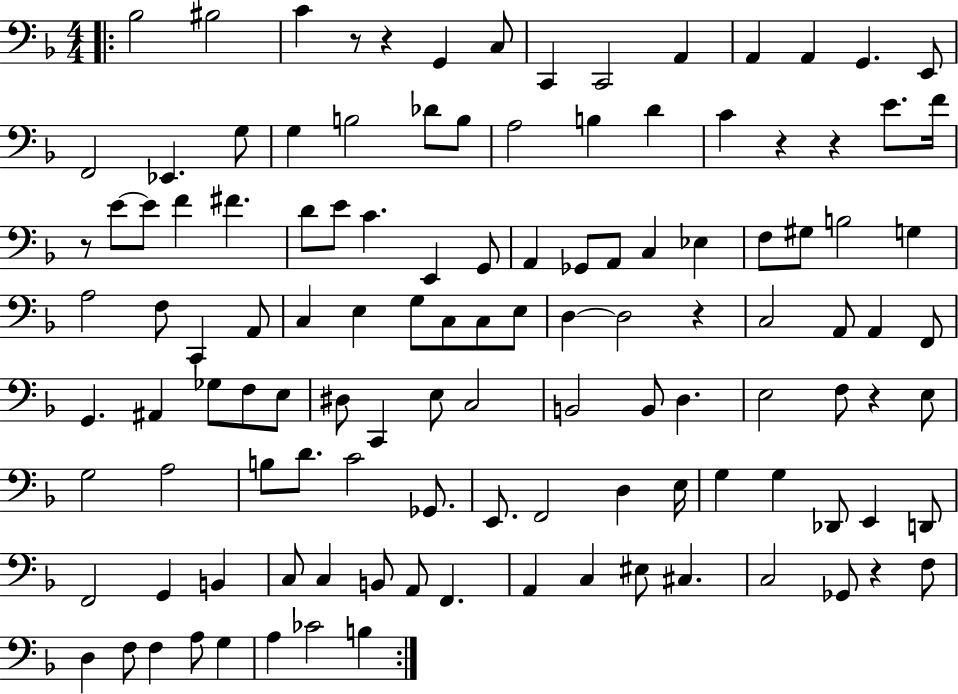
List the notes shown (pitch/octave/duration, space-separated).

Bb3/h B#3/h C4/q R/e R/q G2/q C3/e C2/q C2/h A2/q A2/q A2/q G2/q. E2/e F2/h Eb2/q. G3/e G3/q B3/h Db4/e B3/e A3/h B3/q D4/q C4/q R/q R/q E4/e. F4/s R/e E4/e E4/e F4/q F#4/q. D4/e E4/e C4/q. E2/q G2/e A2/q Gb2/e A2/e C3/q Eb3/q F3/e G#3/e B3/h G3/q A3/h F3/e C2/q A2/e C3/q E3/q G3/e C3/e C3/e E3/e D3/q D3/h R/q C3/h A2/e A2/q F2/e G2/q. A#2/q Gb3/e F3/e E3/e D#3/e C2/q E3/e C3/h B2/h B2/e D3/q. E3/h F3/e R/q E3/e G3/h A3/h B3/e D4/e. C4/h Gb2/e. E2/e. F2/h D3/q E3/s G3/q G3/q Db2/e E2/q D2/e F2/h G2/q B2/q C3/e C3/q B2/e A2/e F2/q. A2/q C3/q E#3/e C#3/q. C3/h Gb2/e R/q F3/e D3/q F3/e F3/q A3/e G3/q A3/q Cb4/h B3/q